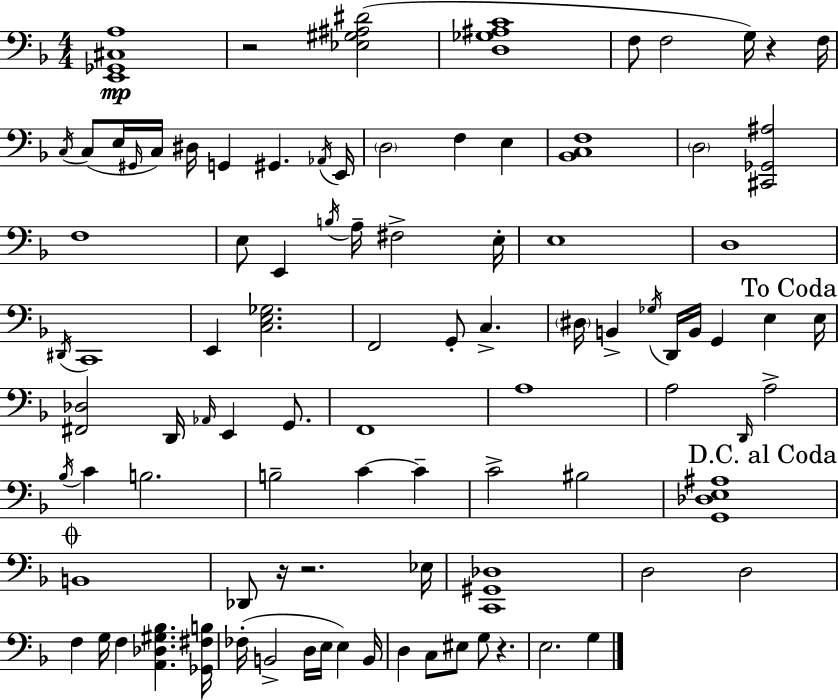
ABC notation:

X:1
T:
M:4/4
L:1/8
K:Dm clef=bass
!mp![E,,_G,,^C,A,]8 | z4 ([_E,^G,^A,^D]4 | [D,_G,^A,C]8 | F, F,4 G,/2) z2 F,/2 |
{/C,/2} (C, E,/2 {^G,,/2} C,/2) ^D,/2 =G,,2 ^G,,3 {/_A,,/2} E,,/2 | D,4 F,2 E,2 | [B,,C,F,]8 | D,4 [^C,,_G,,^A,]4 |
F,8 | E, E,,2 {/=B,/2} !tenuto!A,/2 !accent!^F,4 .E,/2 | E,8 | D,8 |
{/^D,,/2} C,,8 | E,,2 [C,E,_G,]6 | F,,4 .G,, !accent!C,3 | ^D,/2 !accent!=B,,2 {/_G,/2} =D,,/2 =B,,/2 =G,,2 E,2 E,/2 "^To Coda"|
[^F,,_D,]4 =D,,/2 {_A,,/2} E,,2 G,,3/2 | F,,8 | A,8 | A,4 {D,,/2} !accent!A,4 |
{/B,/2} C2 =B,6 | !tenuto!=B,4 C2- !tenuto!C2 | !accent!C4 ^B,4 | [G,,_D,E,^A,]8 "^D.C. al Coda"|
!coda!=B,,8 | _D,, z/2 z6 _E,/2 | [C,,^G,,_D,]8 | D,4 D,4 |
F,2 G,/2 F,2 [A,,_D,^G,B,]3 [_G,,^F,=B,]/2 | (._F,/2 !accent!=B,,4 D,/2 E,/2 E,2) =B,,/2 | D,2 C, ^E, G, z3 | E,6 G,2 |]